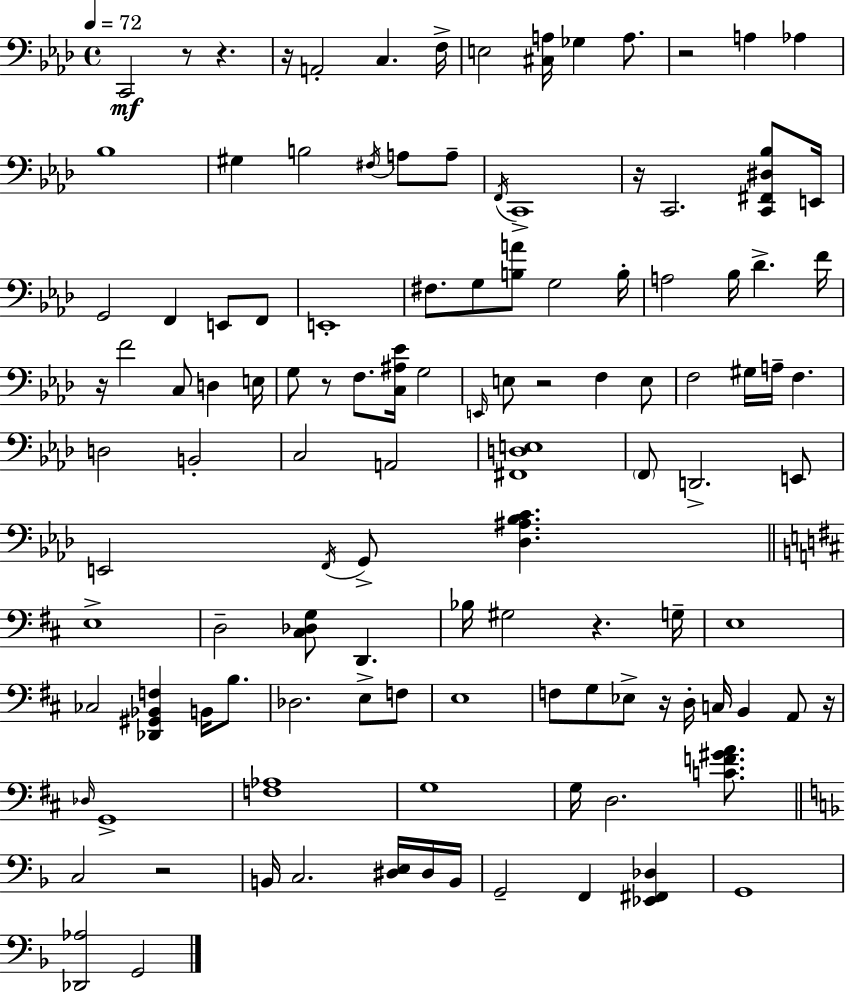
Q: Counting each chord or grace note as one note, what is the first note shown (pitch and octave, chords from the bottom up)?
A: C2